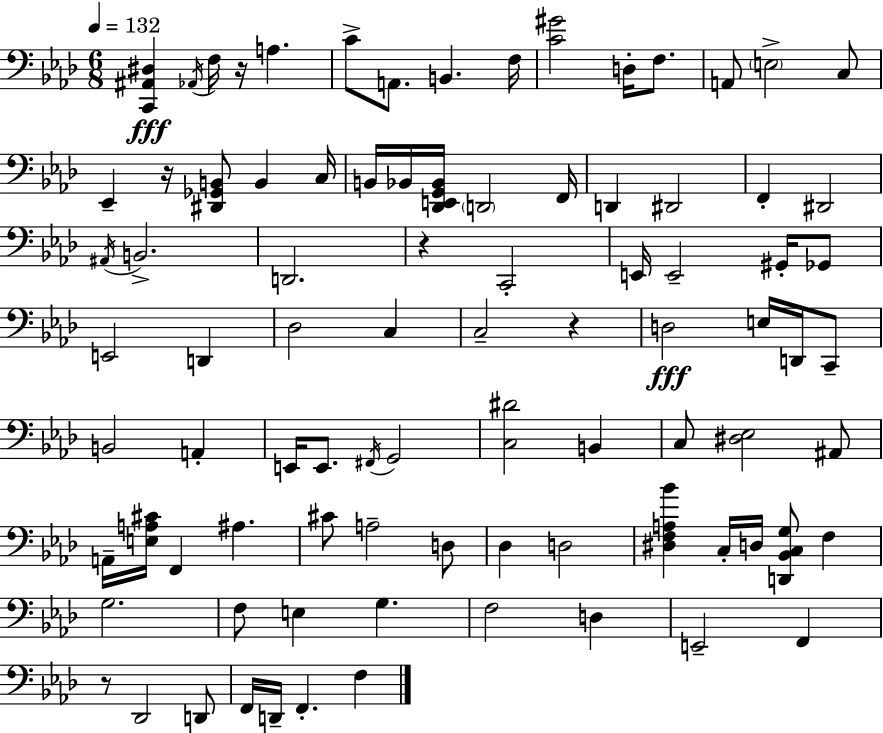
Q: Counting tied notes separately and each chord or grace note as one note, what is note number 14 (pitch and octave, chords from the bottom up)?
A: C3